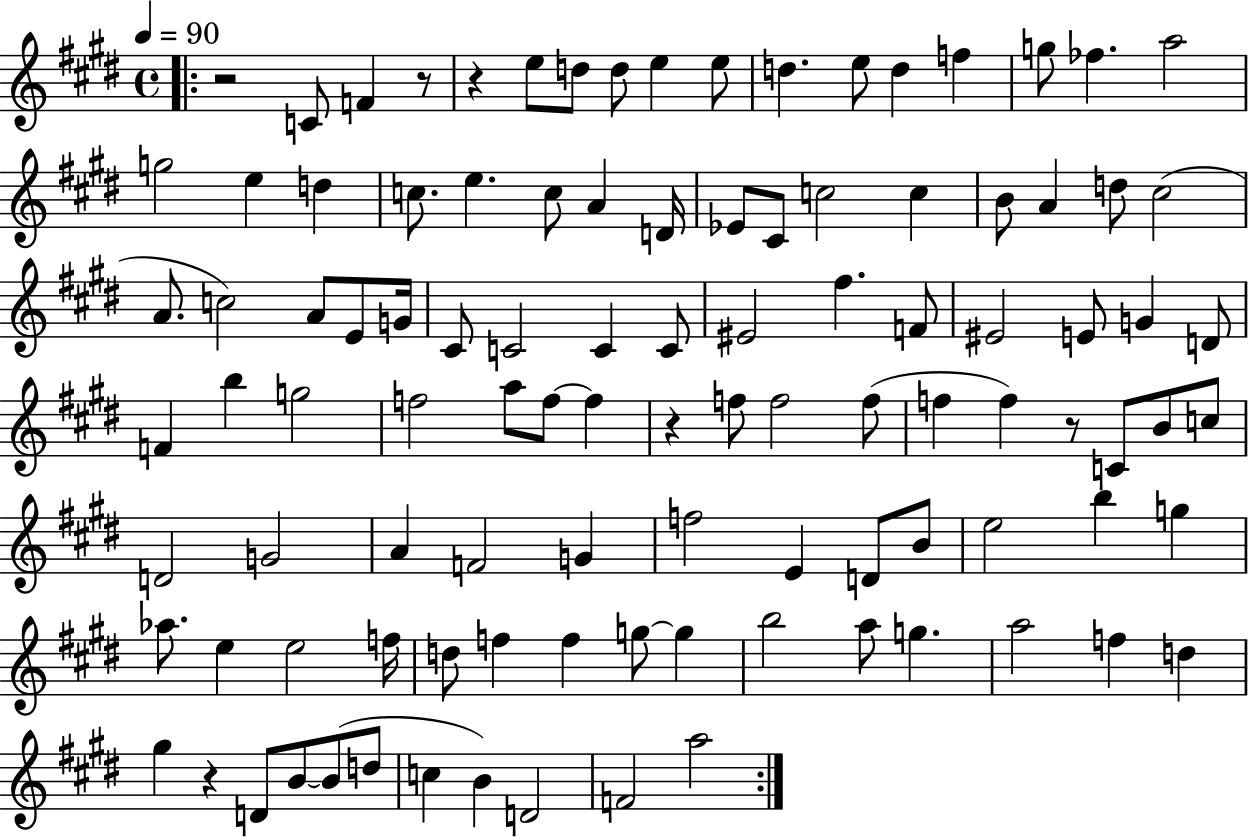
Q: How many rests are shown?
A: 6